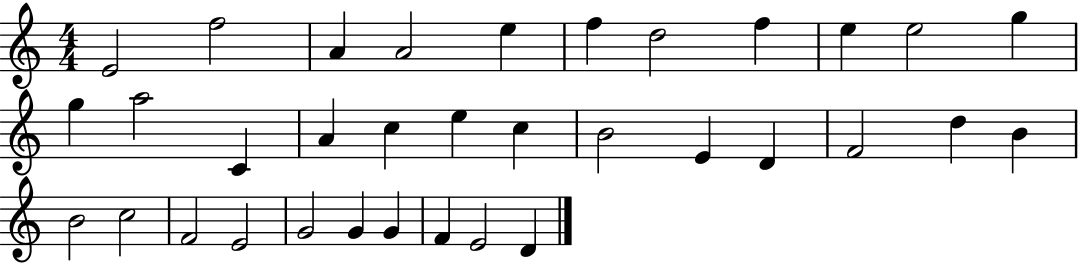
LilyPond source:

{
  \clef treble
  \numericTimeSignature
  \time 4/4
  \key c \major
  e'2 f''2 | a'4 a'2 e''4 | f''4 d''2 f''4 | e''4 e''2 g''4 | \break g''4 a''2 c'4 | a'4 c''4 e''4 c''4 | b'2 e'4 d'4 | f'2 d''4 b'4 | \break b'2 c''2 | f'2 e'2 | g'2 g'4 g'4 | f'4 e'2 d'4 | \break \bar "|."
}